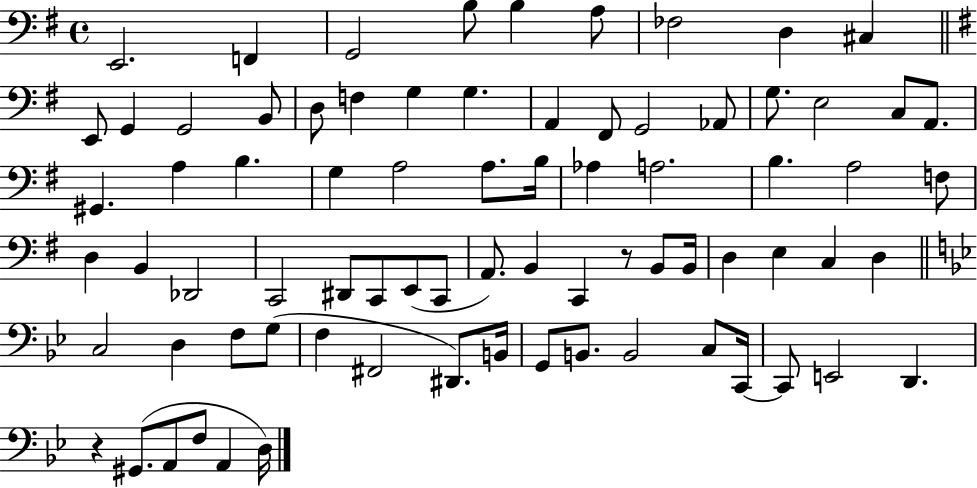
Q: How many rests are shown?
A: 2